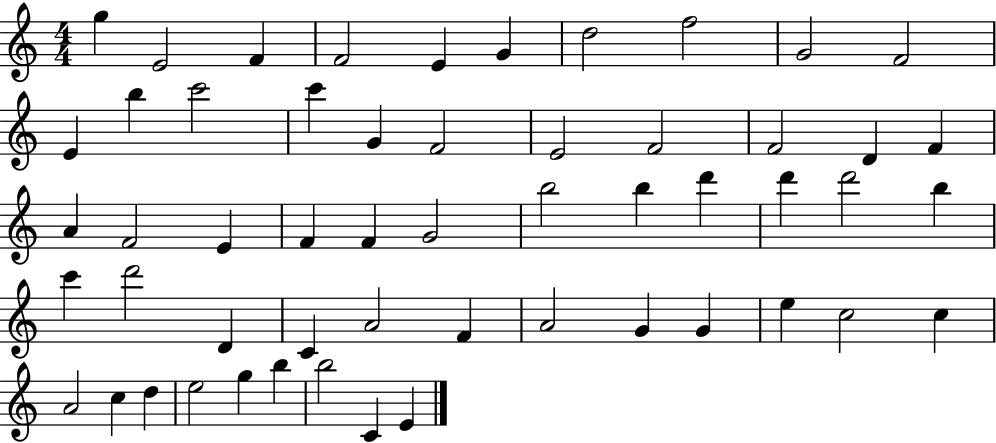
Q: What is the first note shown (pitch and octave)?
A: G5